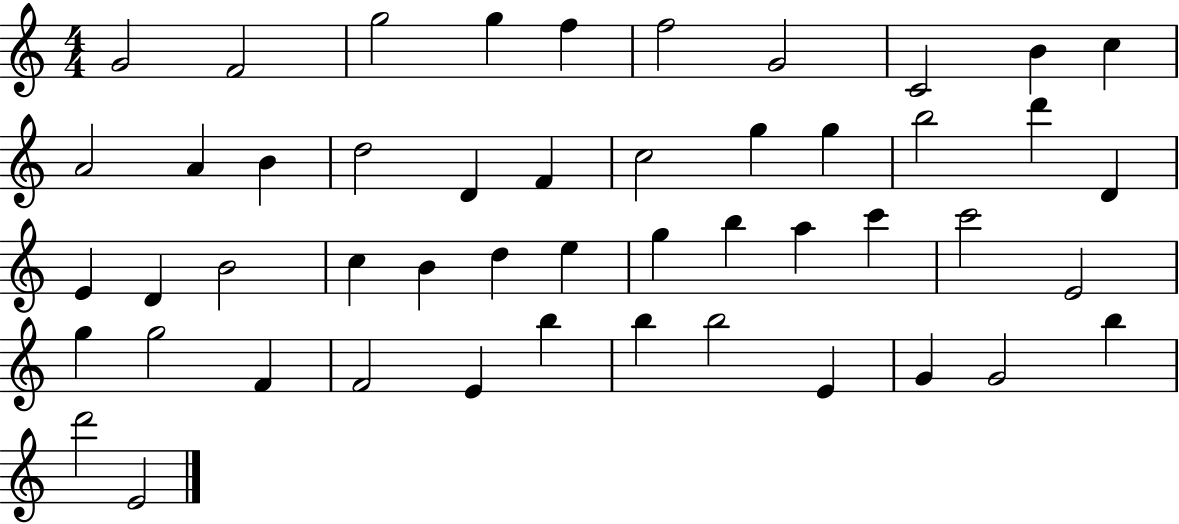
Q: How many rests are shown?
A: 0